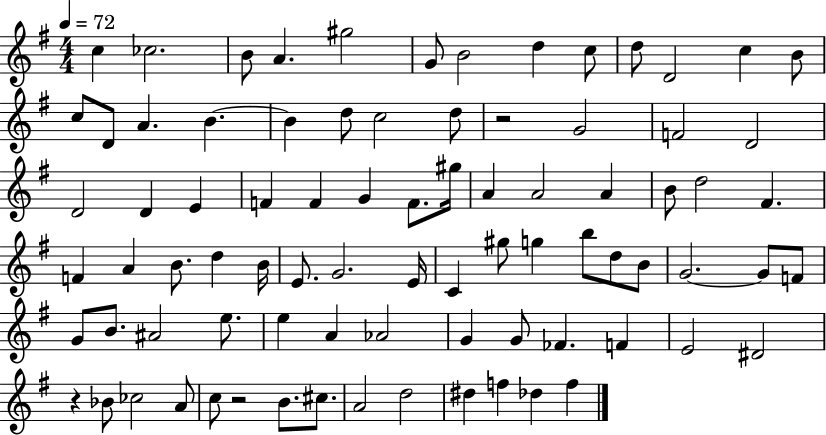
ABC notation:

X:1
T:
M:4/4
L:1/8
Q:1/4=72
K:G
c2 _c6 | B A3 ^g4 | G B4 d2 c | d D4 c2 B |
c D A3 B3- | B2 d c4 d | z4 G4 | =F4 D4 |
D4 D2 E2 | =F2 =F2 G2 =F3/2 ^g/2 | A2 A4 A2 | B d4 F3 |
=F2 A2 B3/2 d2 B/2 | E3/2 G6 E/2 | C2 ^g =g2 b d B | G6- G =F |
G B3/2 ^A4 e3/2 | e2 A2 _A4 | G2 G _F3 =F2 | E4 ^D4 |
z2 _B _c4 A | c z4 B3/2 ^c3/2 | A4 d4 | ^d2 =f2 _d2 =f2 |]